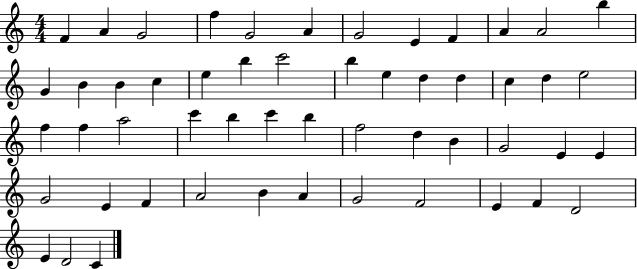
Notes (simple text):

F4/q A4/q G4/h F5/q G4/h A4/q G4/h E4/q F4/q A4/q A4/h B5/q G4/q B4/q B4/q C5/q E5/q B5/q C6/h B5/q E5/q D5/q D5/q C5/q D5/q E5/h F5/q F5/q A5/h C6/q B5/q C6/q B5/q F5/h D5/q B4/q G4/h E4/q E4/q G4/h E4/q F4/q A4/h B4/q A4/q G4/h F4/h E4/q F4/q D4/h E4/q D4/h C4/q